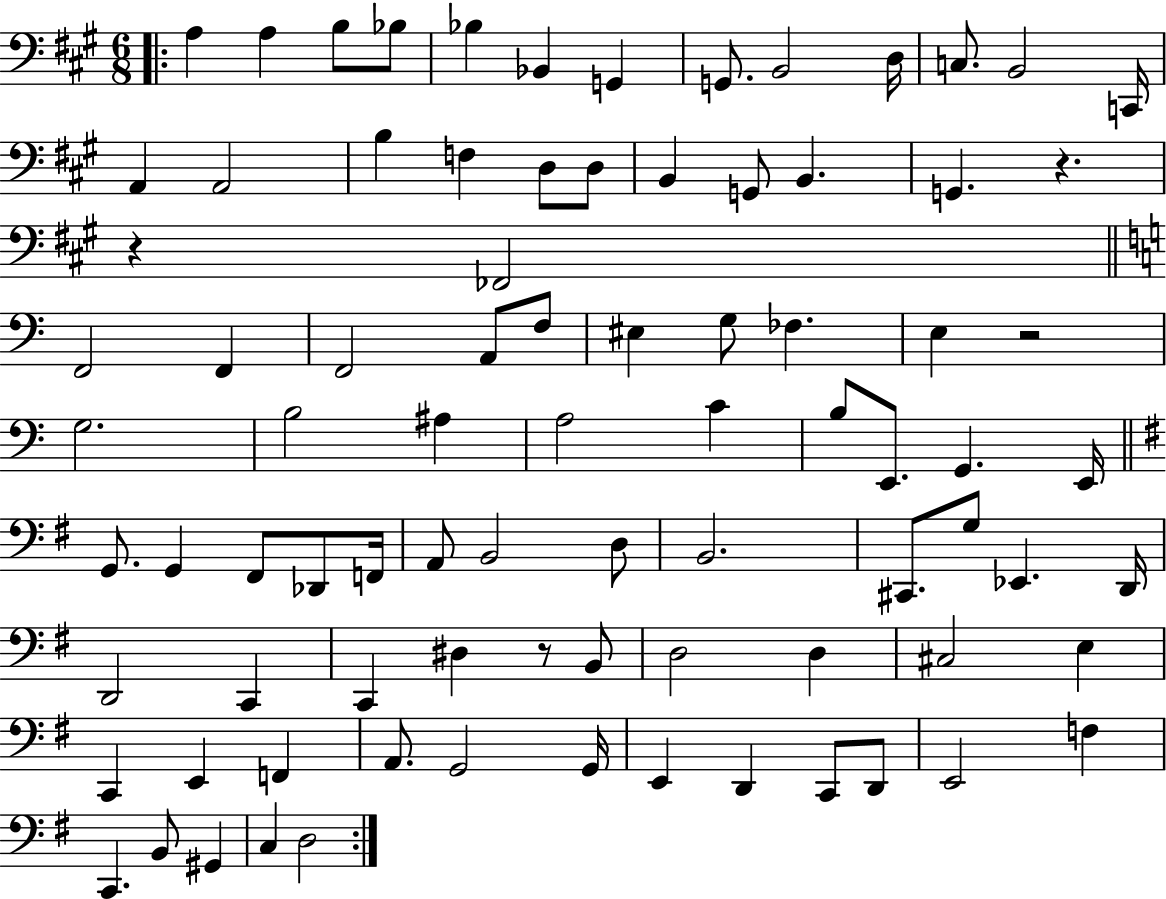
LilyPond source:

{
  \clef bass
  \numericTimeSignature
  \time 6/8
  \key a \major
  \repeat volta 2 { \bar ".|:" a4 a4 b8 bes8 | bes4 bes,4 g,4 | g,8. b,2 d16 | c8. b,2 c,16 | \break a,4 a,2 | b4 f4 d8 d8 | b,4 g,8 b,4. | g,4. r4. | \break r4 fes,2 | \bar "||" \break \key a \minor f,2 f,4 | f,2 a,8 f8 | eis4 g8 fes4. | e4 r2 | \break g2. | b2 ais4 | a2 c'4 | b8 e,8. g,4. e,16 | \break \bar "||" \break \key g \major g,8. g,4 fis,8 des,8 f,16 | a,8 b,2 d8 | b,2. | cis,8. g8 ees,4. d,16 | \break d,2 c,4 | c,4 dis4 r8 b,8 | d2 d4 | cis2 e4 | \break c,4 e,4 f,4 | a,8. g,2 g,16 | e,4 d,4 c,8 d,8 | e,2 f4 | \break c,4. b,8 gis,4 | c4 d2 | }
}